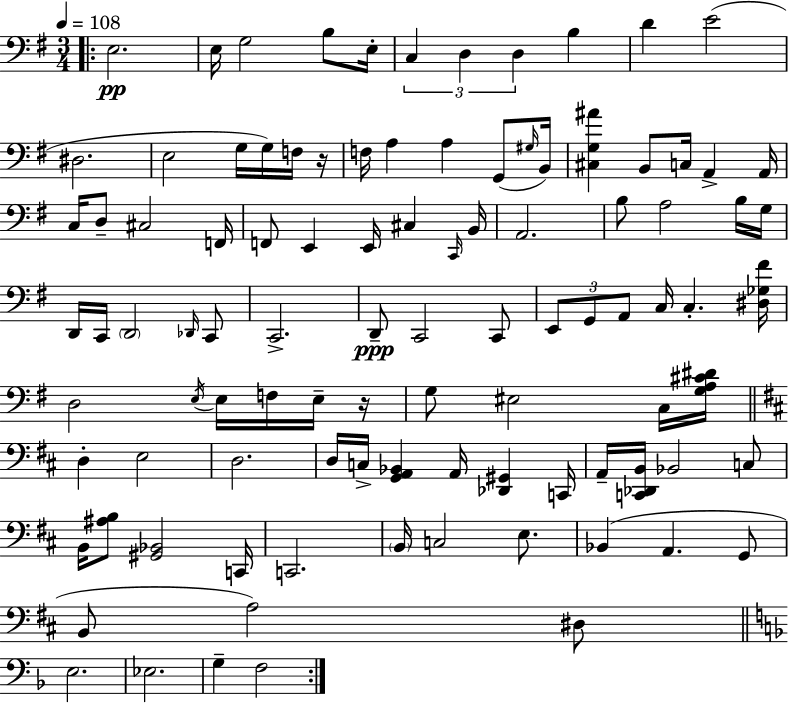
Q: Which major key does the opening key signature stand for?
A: G major